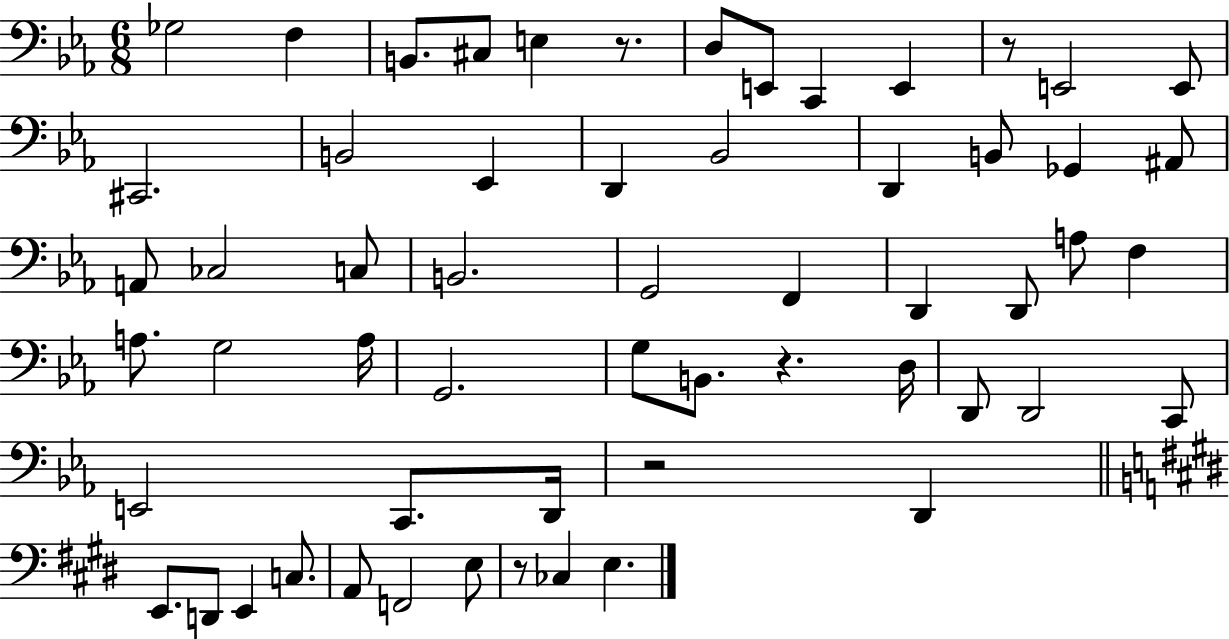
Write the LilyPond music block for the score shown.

{
  \clef bass
  \numericTimeSignature
  \time 6/8
  \key ees \major
  ges2 f4 | b,8. cis8 e4 r8. | d8 e,8 c,4 e,4 | r8 e,2 e,8 | \break cis,2. | b,2 ees,4 | d,4 bes,2 | d,4 b,8 ges,4 ais,8 | \break a,8 ces2 c8 | b,2. | g,2 f,4 | d,4 d,8 a8 f4 | \break a8. g2 a16 | g,2. | g8 b,8. r4. d16 | d,8 d,2 c,8 | \break e,2 c,8. d,16 | r2 d,4 | \bar "||" \break \key e \major e,8. d,8 e,4 c8. | a,8 f,2 e8 | r8 ces4 e4. | \bar "|."
}